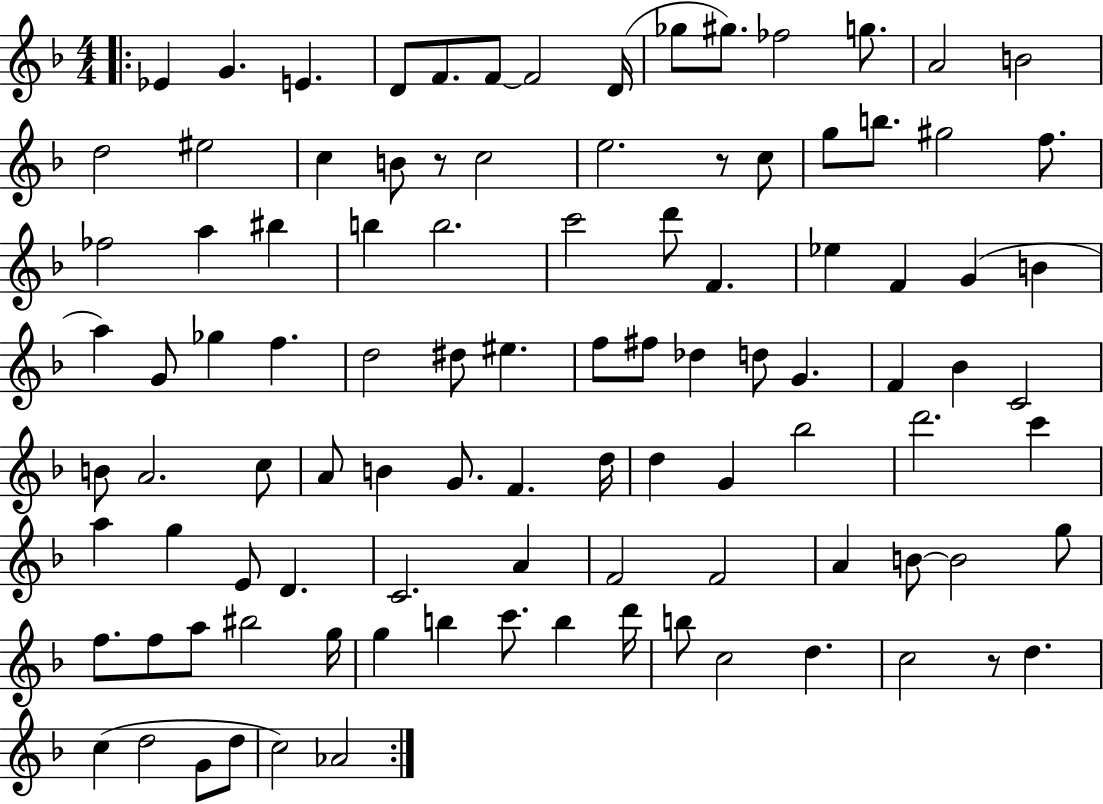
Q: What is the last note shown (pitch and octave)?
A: Ab4